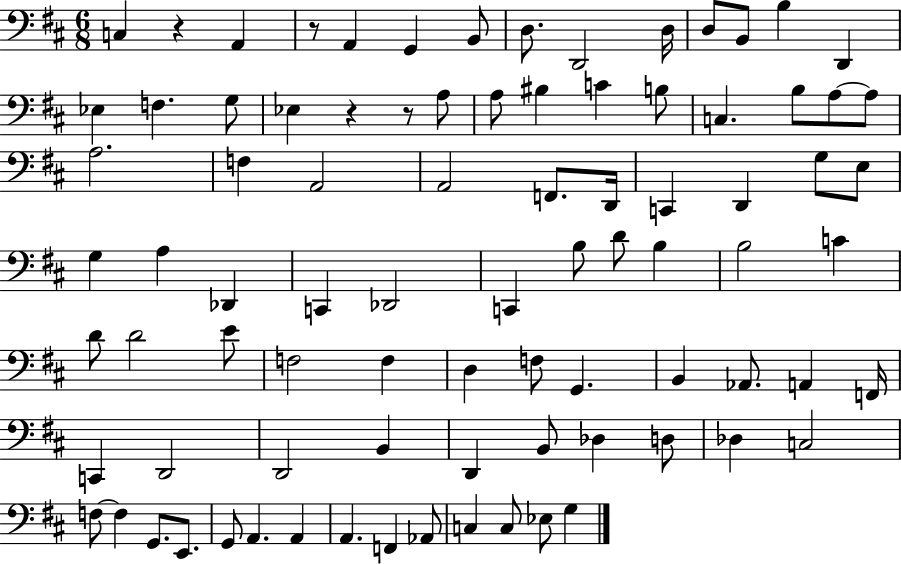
C3/q R/q A2/q R/e A2/q G2/q B2/e D3/e. D2/h D3/s D3/e B2/e B3/q D2/q Eb3/q F3/q. G3/e Eb3/q R/q R/e A3/e A3/e B#3/q C4/q B3/e C3/q. B3/e A3/e A3/e A3/h. F3/q A2/h A2/h F2/e. D2/s C2/q D2/q G3/e E3/e G3/q A3/q Db2/q C2/q Db2/h C2/q B3/e D4/e B3/q B3/h C4/q D4/e D4/h E4/e F3/h F3/q D3/q F3/e G2/q. B2/q Ab2/e. A2/q F2/s C2/q D2/h D2/h B2/q D2/q B2/e Db3/q D3/e Db3/q C3/h F3/e F3/q G2/e. E2/e. G2/e A2/q. A2/q A2/q. F2/q Ab2/e C3/q C3/e Eb3/e G3/q